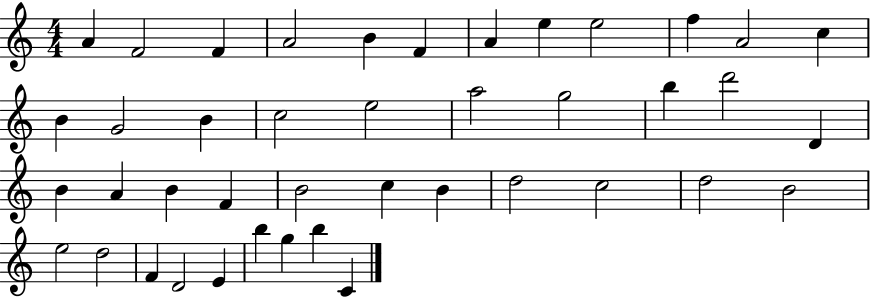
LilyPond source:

{
  \clef treble
  \numericTimeSignature
  \time 4/4
  \key c \major
  a'4 f'2 f'4 | a'2 b'4 f'4 | a'4 e''4 e''2 | f''4 a'2 c''4 | \break b'4 g'2 b'4 | c''2 e''2 | a''2 g''2 | b''4 d'''2 d'4 | \break b'4 a'4 b'4 f'4 | b'2 c''4 b'4 | d''2 c''2 | d''2 b'2 | \break e''2 d''2 | f'4 d'2 e'4 | b''4 g''4 b''4 c'4 | \bar "|."
}